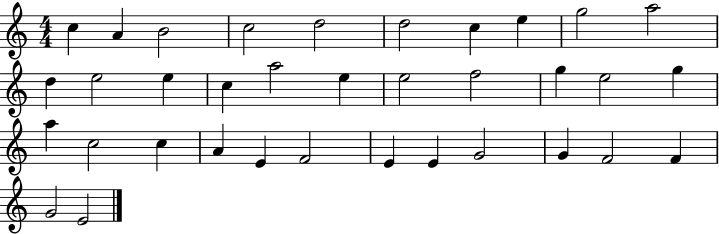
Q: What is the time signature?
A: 4/4